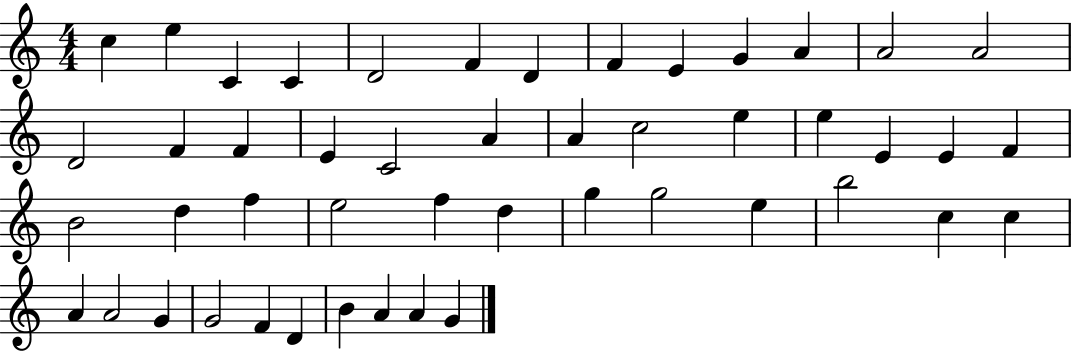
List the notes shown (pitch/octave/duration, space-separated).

C5/q E5/q C4/q C4/q D4/h F4/q D4/q F4/q E4/q G4/q A4/q A4/h A4/h D4/h F4/q F4/q E4/q C4/h A4/q A4/q C5/h E5/q E5/q E4/q E4/q F4/q B4/h D5/q F5/q E5/h F5/q D5/q G5/q G5/h E5/q B5/h C5/q C5/q A4/q A4/h G4/q G4/h F4/q D4/q B4/q A4/q A4/q G4/q